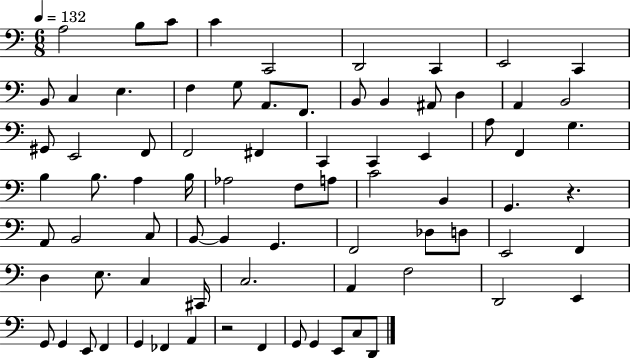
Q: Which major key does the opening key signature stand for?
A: C major